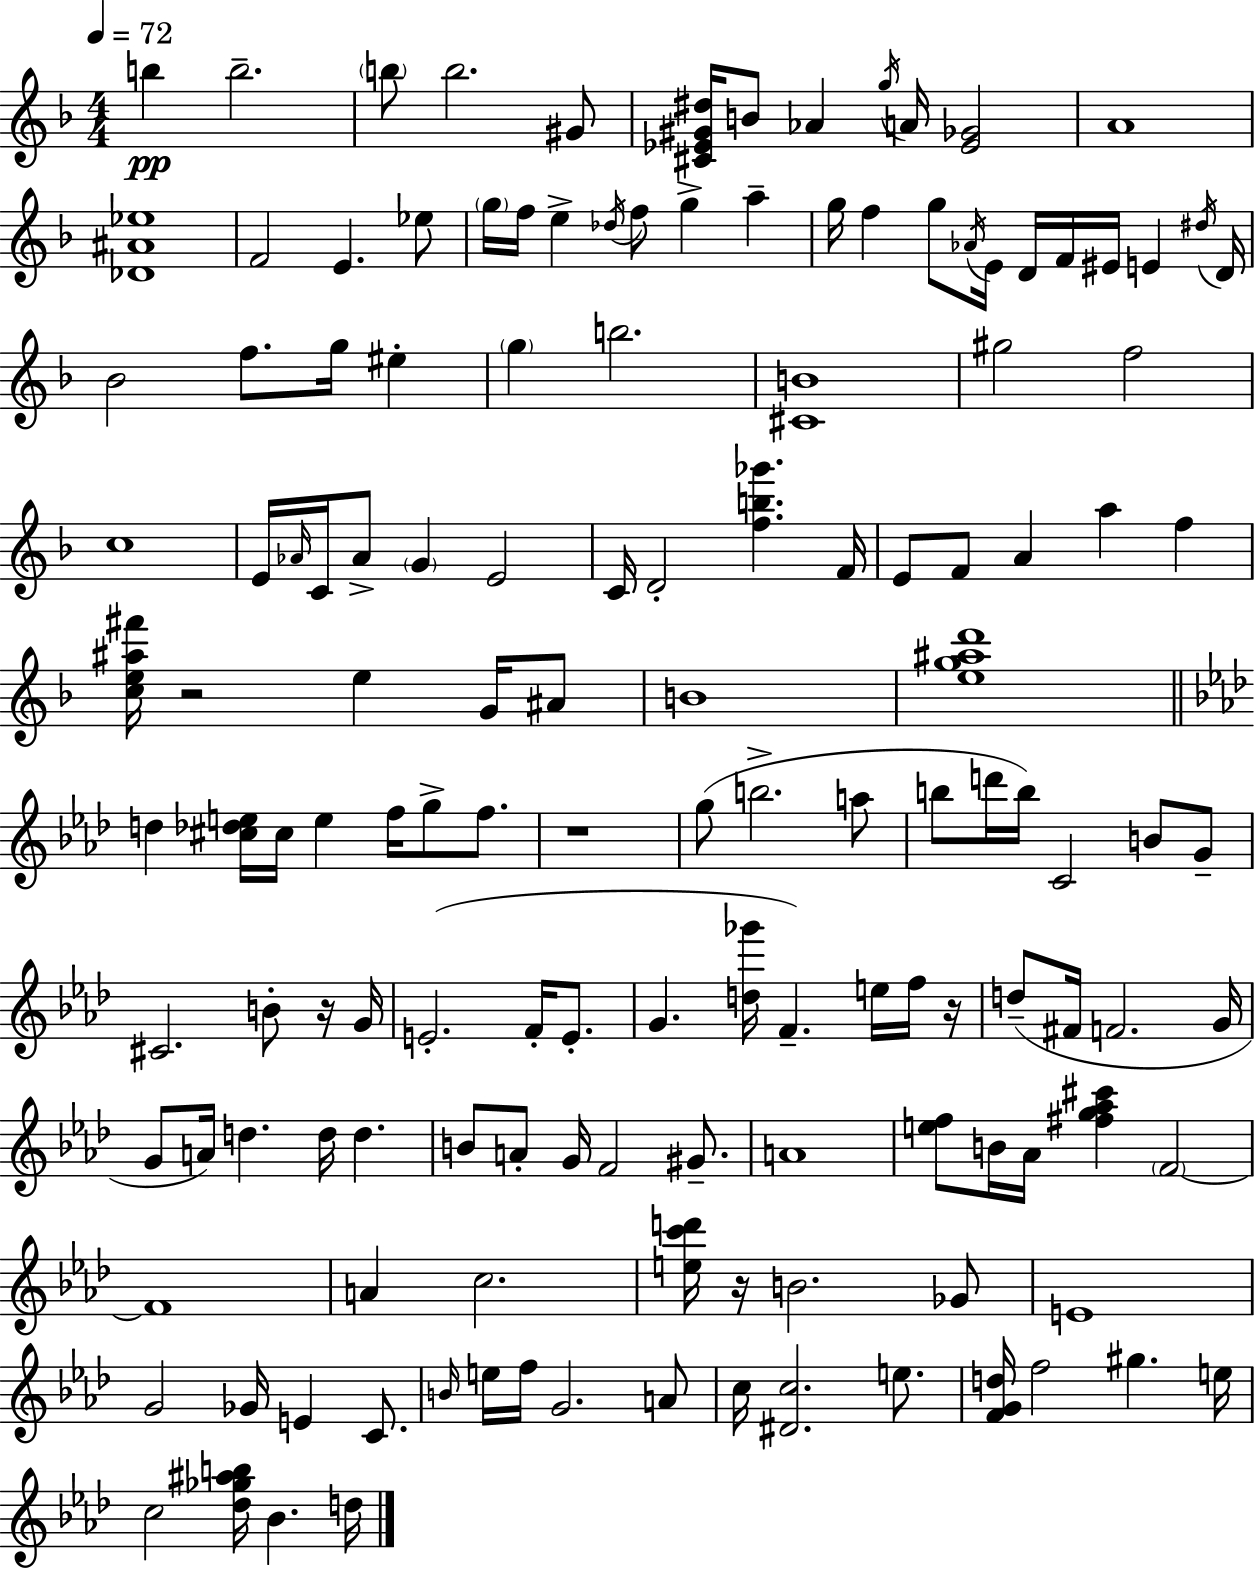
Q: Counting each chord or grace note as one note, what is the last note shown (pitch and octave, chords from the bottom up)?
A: D5